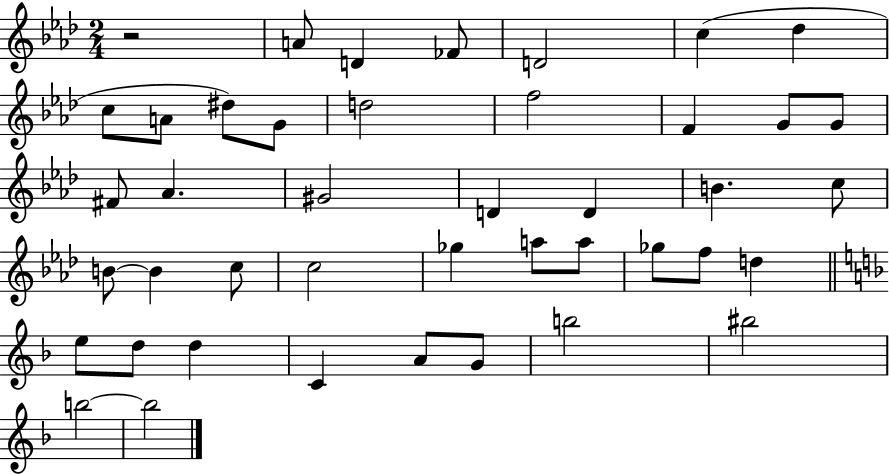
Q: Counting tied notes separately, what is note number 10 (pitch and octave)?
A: G4